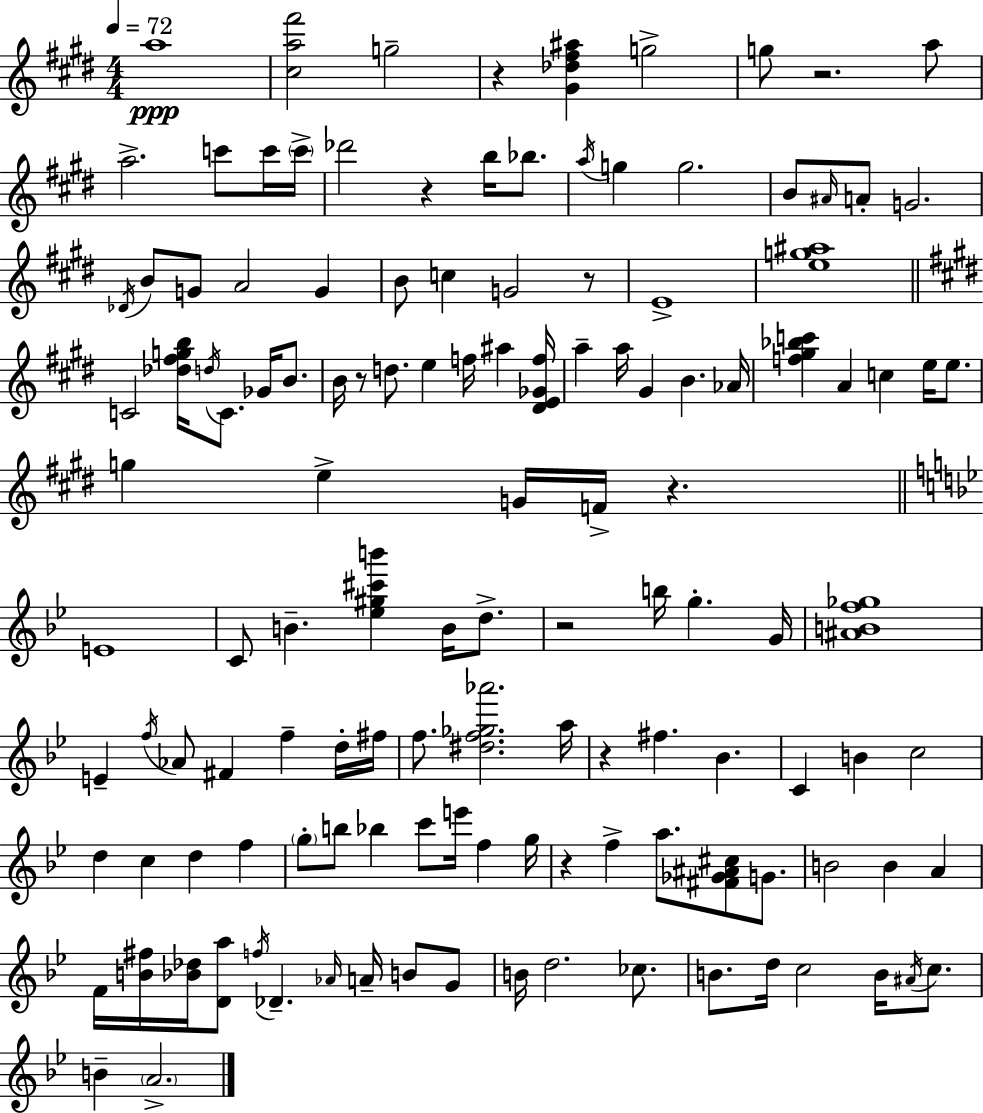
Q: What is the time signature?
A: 4/4